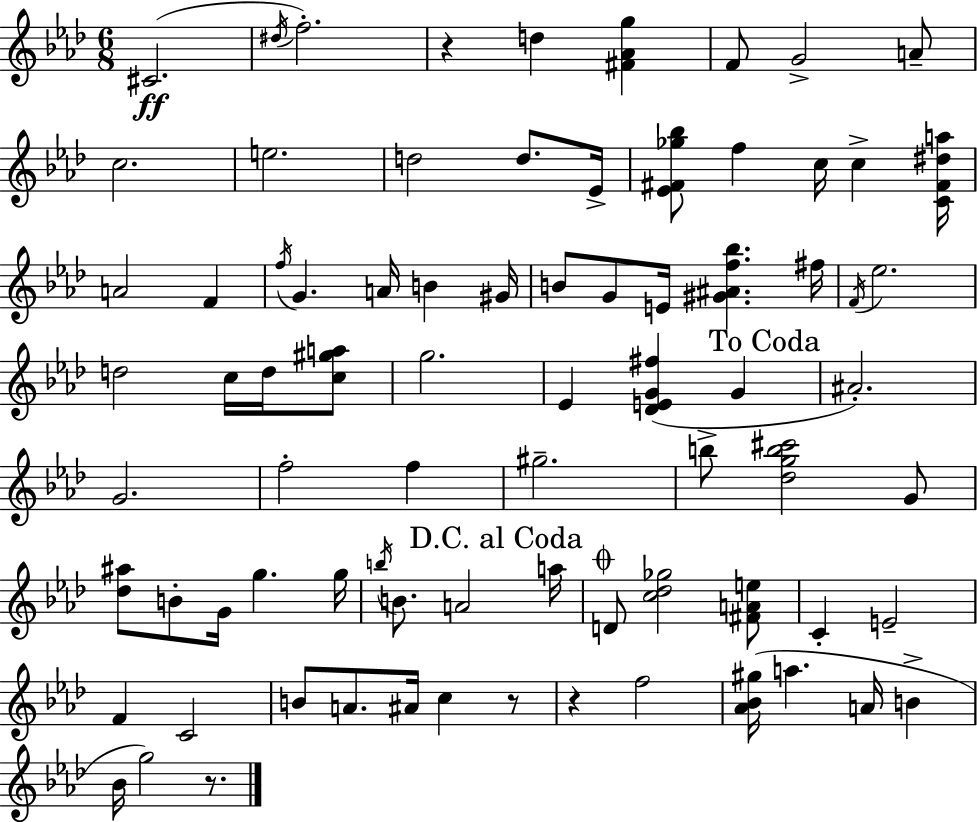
X:1
T:
M:6/8
L:1/8
K:Ab
(!ff!^C6 | {/^d/2} .f6) | z2 =d2 [^FAg]2 | F !accent!G4 !tenuto!=A |
c6 | =e6 | =d4 =d3/2 !accent!E/2 | [E^F_gb] =f2 c/2 !accent!c2 [C^F^d=a]/2 |
=A4 F2 | {/f/2} G3 =A/2 =B2 ^G/2 | =B G =E/2 [^G^Af_b]3 ^f/2 | {/F/2} e6 |
=d4 c/2 =d/2 [c^g=a] | g6 | E2 ([D=EG^f]2 G2 "^To Coda"| .^A6) |
G6 | .f4 f2 | !tenuto!^g6 | !accent!=b [dg=b^c']4 G |
[d^a] .=B G/2 g3 g/2 | {/=b/2} =B3/2 =A4 =a/2 "^D.C. al Coda"| !coda!=D [c_d_g]4 [^F=A=e] | .C2 !tenuto!=E4 |
F2 C4 | =B =A3/2 ^A/2 c2 z | z2 f4 | ([AB^g]/2 =a3 =A/2 !accent!=B2 |
B/2 g4) z3/2 |]